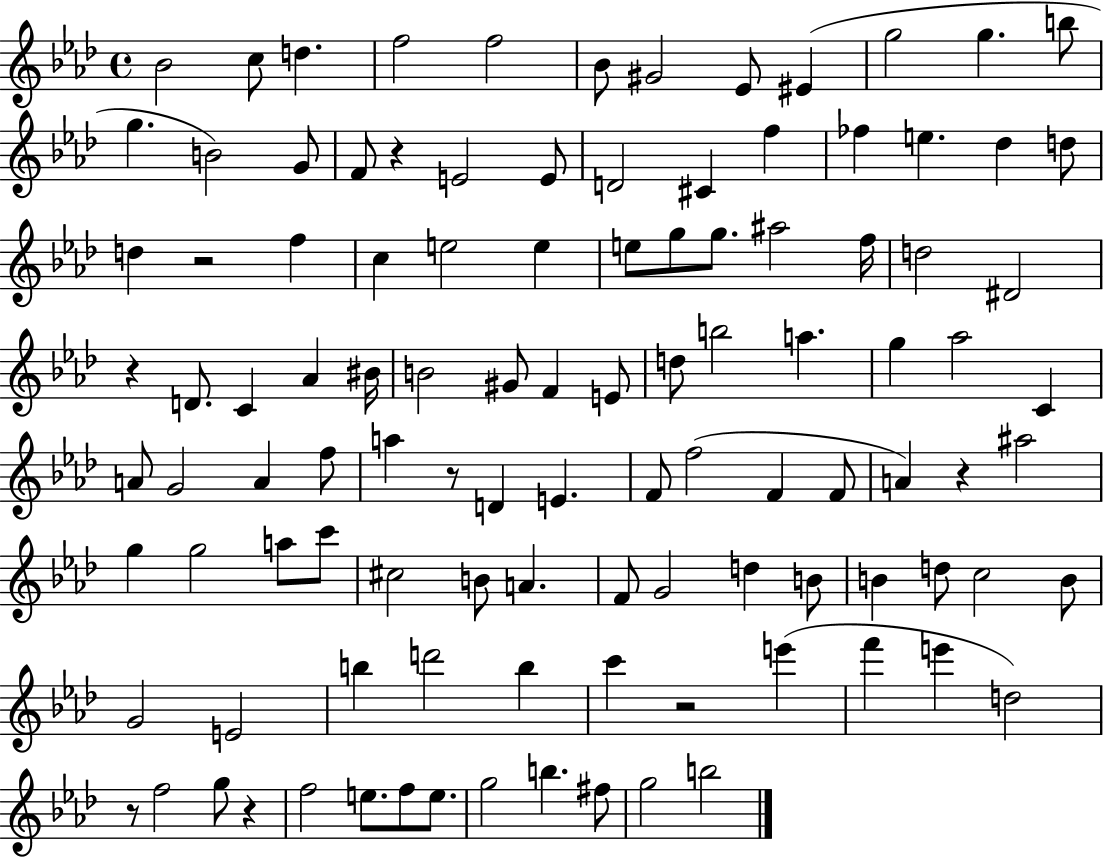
Bb4/h C5/e D5/q. F5/h F5/h Bb4/e G#4/h Eb4/e E#4/q G5/h G5/q. B5/e G5/q. B4/h G4/e F4/e R/q E4/h E4/e D4/h C#4/q F5/q Fb5/q E5/q. Db5/q D5/e D5/q R/h F5/q C5/q E5/h E5/q E5/e G5/e G5/e. A#5/h F5/s D5/h D#4/h R/q D4/e. C4/q Ab4/q B#4/s B4/h G#4/e F4/q E4/e D5/e B5/h A5/q. G5/q Ab5/h C4/q A4/e G4/h A4/q F5/e A5/q R/e D4/q E4/q. F4/e F5/h F4/q F4/e A4/q R/q A#5/h G5/q G5/h A5/e C6/e C#5/h B4/e A4/q. F4/e G4/h D5/q B4/e B4/q D5/e C5/h B4/e G4/h E4/h B5/q D6/h B5/q C6/q R/h E6/q F6/q E6/q D5/h R/e F5/h G5/e R/q F5/h E5/e. F5/e E5/e. G5/h B5/q. F#5/e G5/h B5/h